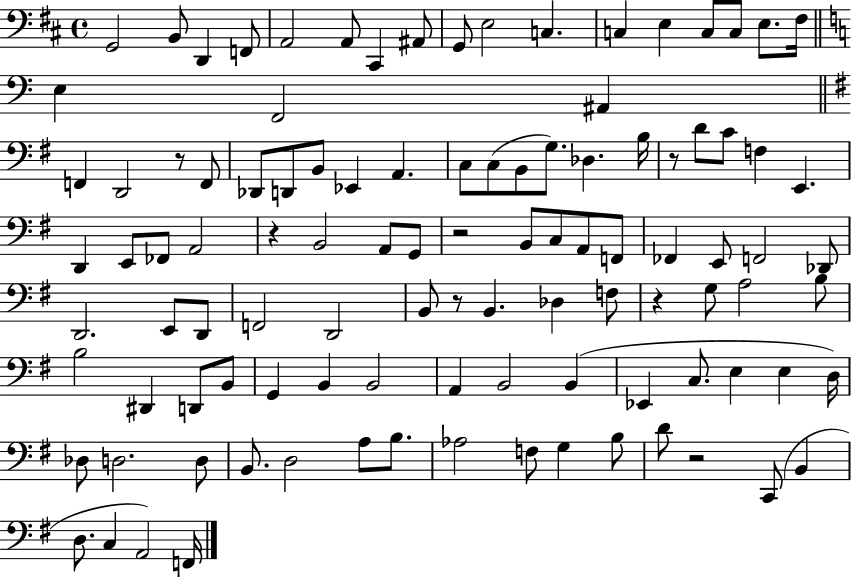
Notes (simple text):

G2/h B2/e D2/q F2/e A2/h A2/e C#2/q A#2/e G2/e E3/h C3/q. C3/q E3/q C3/e C3/e E3/e. F#3/s E3/q F2/h A#2/q F2/q D2/h R/e F2/e Db2/e D2/e B2/e Eb2/q A2/q. C3/e C3/e B2/e G3/e. Db3/q. B3/s R/e D4/e C4/e F3/q E2/q. D2/q E2/e Fb2/e A2/h R/q B2/h A2/e G2/e R/h B2/e C3/e A2/e F2/e Fb2/q E2/e F2/h Db2/e D2/h. E2/e D2/e F2/h D2/h B2/e R/e B2/q. Db3/q F3/e R/q G3/e A3/h B3/e B3/h D#2/q D2/e B2/e G2/q B2/q B2/h A2/q B2/h B2/q Eb2/q C3/e. E3/q E3/q D3/s Db3/e D3/h. D3/e B2/e. D3/h A3/e B3/e. Ab3/h F3/e G3/q B3/e D4/e R/h C2/e B2/q D3/e. C3/q A2/h F2/s